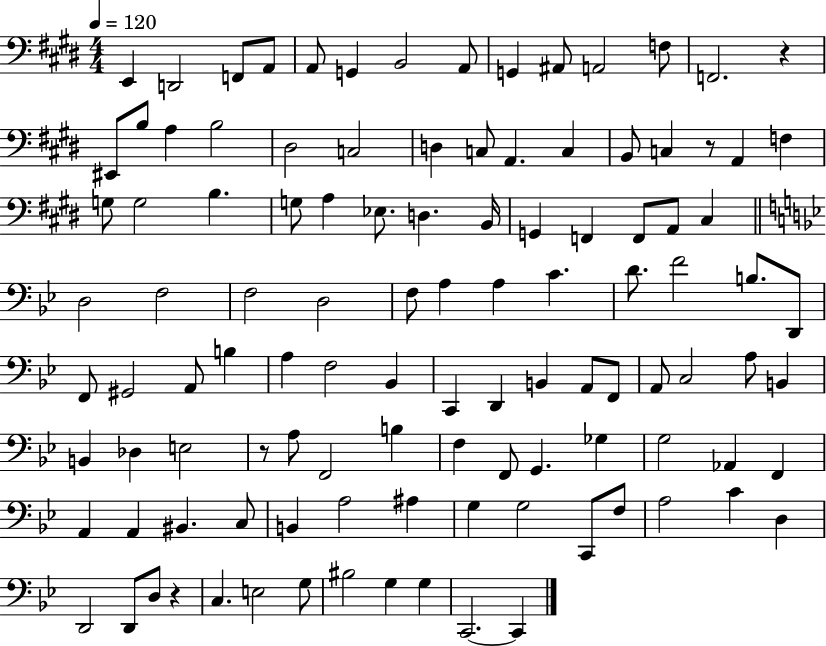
E2/q D2/h F2/e A2/e A2/e G2/q B2/h A2/e G2/q A#2/e A2/h F3/e F2/h. R/q E#2/e B3/e A3/q B3/h D#3/h C3/h D3/q C3/e A2/q. C3/q B2/e C3/q R/e A2/q F3/q G3/e G3/h B3/q. G3/e A3/q Eb3/e. D3/q. B2/s G2/q F2/q F2/e A2/e C#3/q D3/h F3/h F3/h D3/h F3/e A3/q A3/q C4/q. D4/e. F4/h B3/e. D2/e F2/e G#2/h A2/e B3/q A3/q F3/h Bb2/q C2/q D2/q B2/q A2/e F2/e A2/e C3/h A3/e B2/q B2/q Db3/q E3/h R/e A3/e F2/h B3/q F3/q F2/e G2/q. Gb3/q G3/h Ab2/q F2/q A2/q A2/q B#2/q. C3/e B2/q A3/h A#3/q G3/q G3/h C2/e F3/e A3/h C4/q D3/q D2/h D2/e D3/e R/q C3/q. E3/h G3/e B#3/h G3/q G3/q C2/h. C2/q